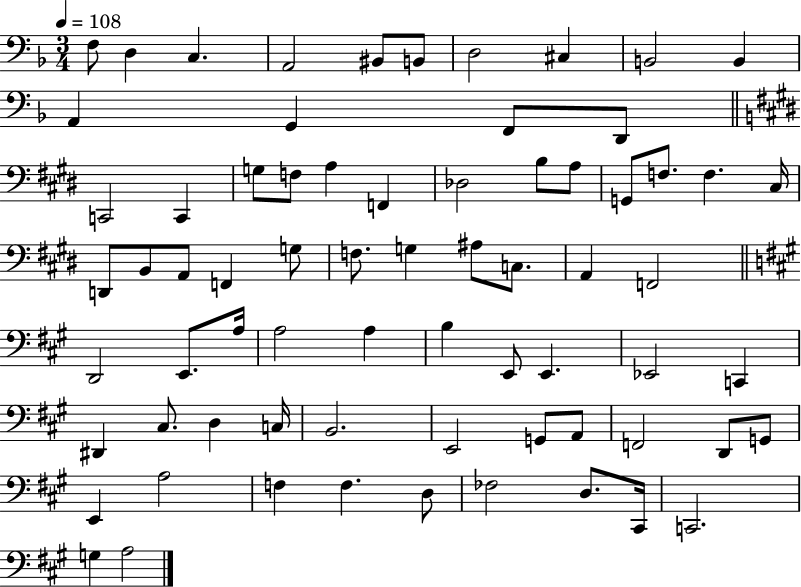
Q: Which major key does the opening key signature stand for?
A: F major